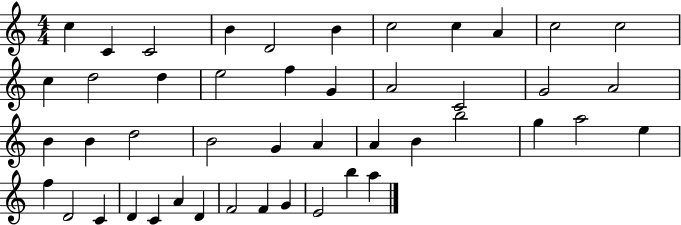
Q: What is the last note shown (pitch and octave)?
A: A5